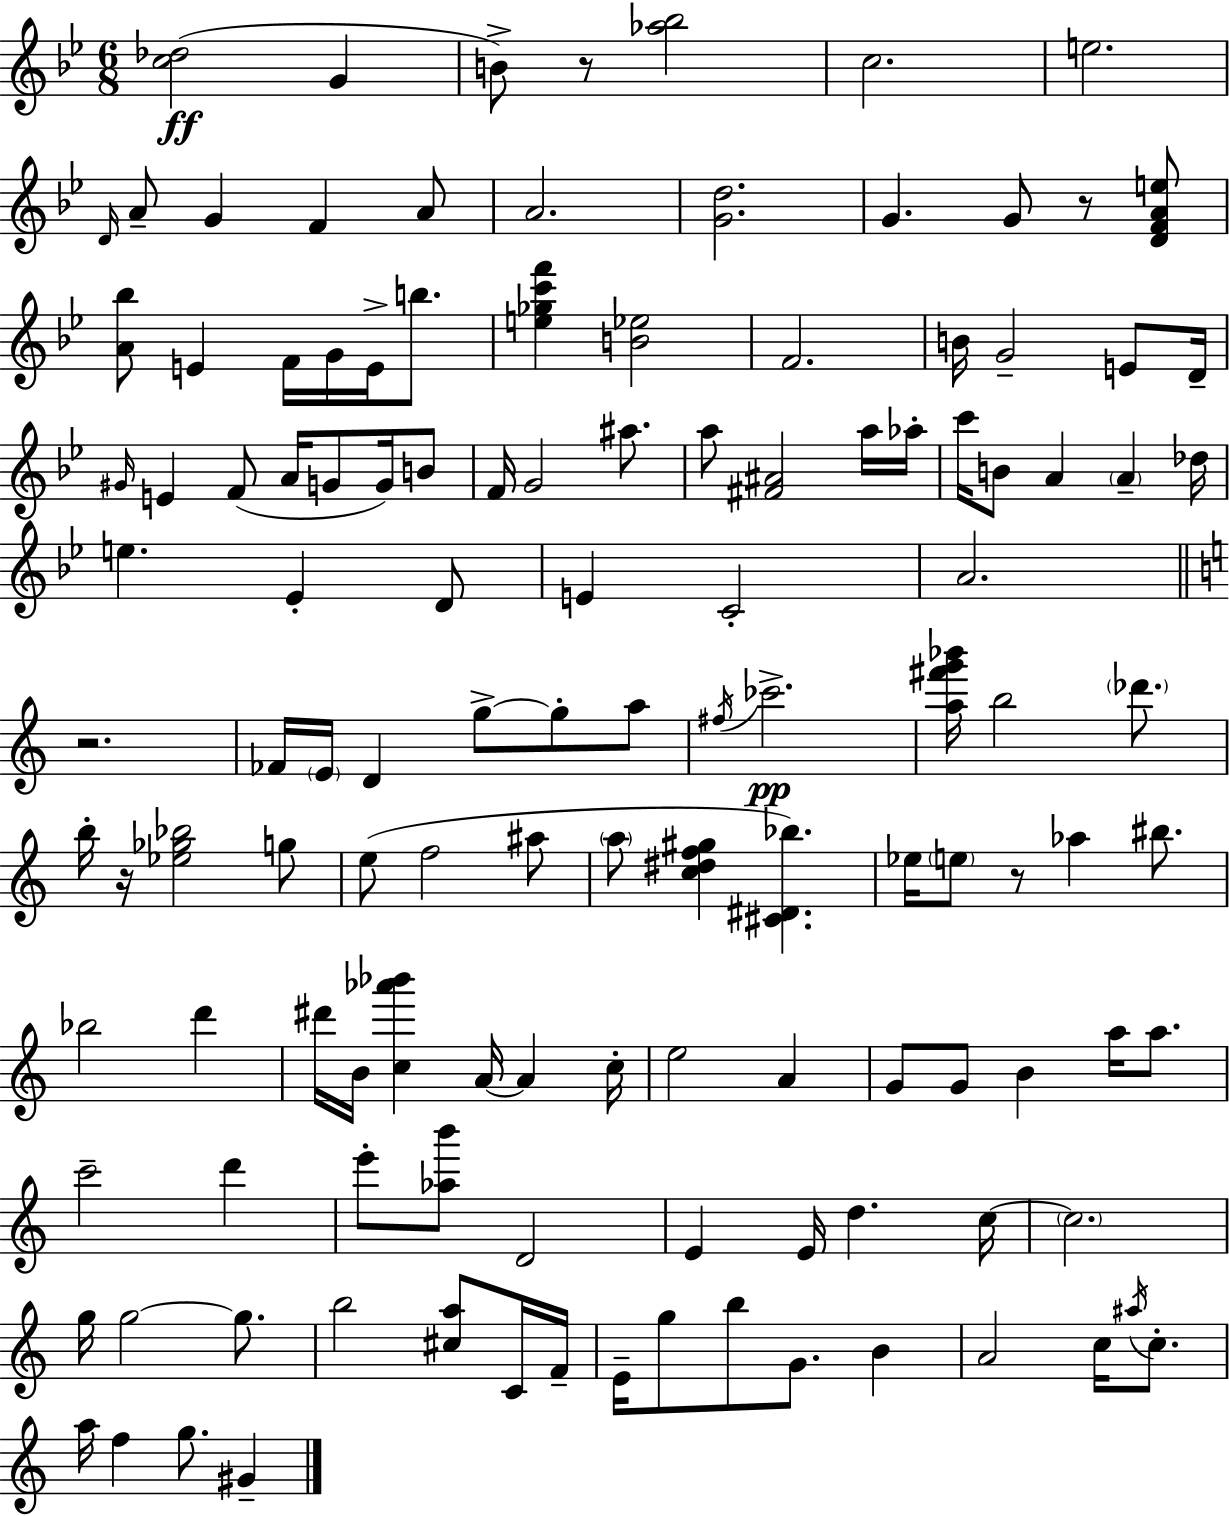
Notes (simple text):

[C5,Db5]/h G4/q B4/e R/e [Ab5,Bb5]/h C5/h. E5/h. {D4/s} A4/e G4/q F4/q A4/e A4/h. [G4,D5]/h. G4/q. G4/e R/e [D4,F4,A4,E5]/e [A4,Bb5]/e E4/q F4/s G4/s E4/s B5/e. [E5,Gb5,C6,F6]/q [B4,Eb5]/h F4/h. B4/s G4/h E4/e D4/s {G#4/s} E4/q F4/e A4/s G4/e G4/s B4/e F4/s G4/h A#5/e. A5/e [F#4,A#4]/h A5/s Ab5/s C6/s B4/e A4/q A4/q Db5/s E5/q. Eb4/q D4/e E4/q C4/h A4/h. R/h. Fb4/s E4/s D4/q G5/e G5/e A5/e {F#5/s} Cb6/h. [A5,F#6,G6,Bb6]/s B5/h Db6/e. B5/s R/s [Eb5,Gb5,Bb5]/h G5/e E5/e F5/h A#5/e A5/e [C5,D#5,F5,G#5]/q [C#4,D#4,Bb5]/q. Eb5/s E5/e R/e Ab5/q B#5/e. Bb5/h D6/q D#6/s B4/s [C5,Ab6,Bb6]/q A4/s A4/q C5/s E5/h A4/q G4/e G4/e B4/q A5/s A5/e. C6/h D6/q E6/e [Ab5,B6]/e D4/h E4/q E4/s D5/q. C5/s C5/h. G5/s G5/h G5/e. B5/h [C#5,A5]/e C4/s F4/s E4/s G5/e B5/e G4/e. B4/q A4/h C5/s {A#5/s} C5/e. A5/s F5/q G5/e. G#4/q